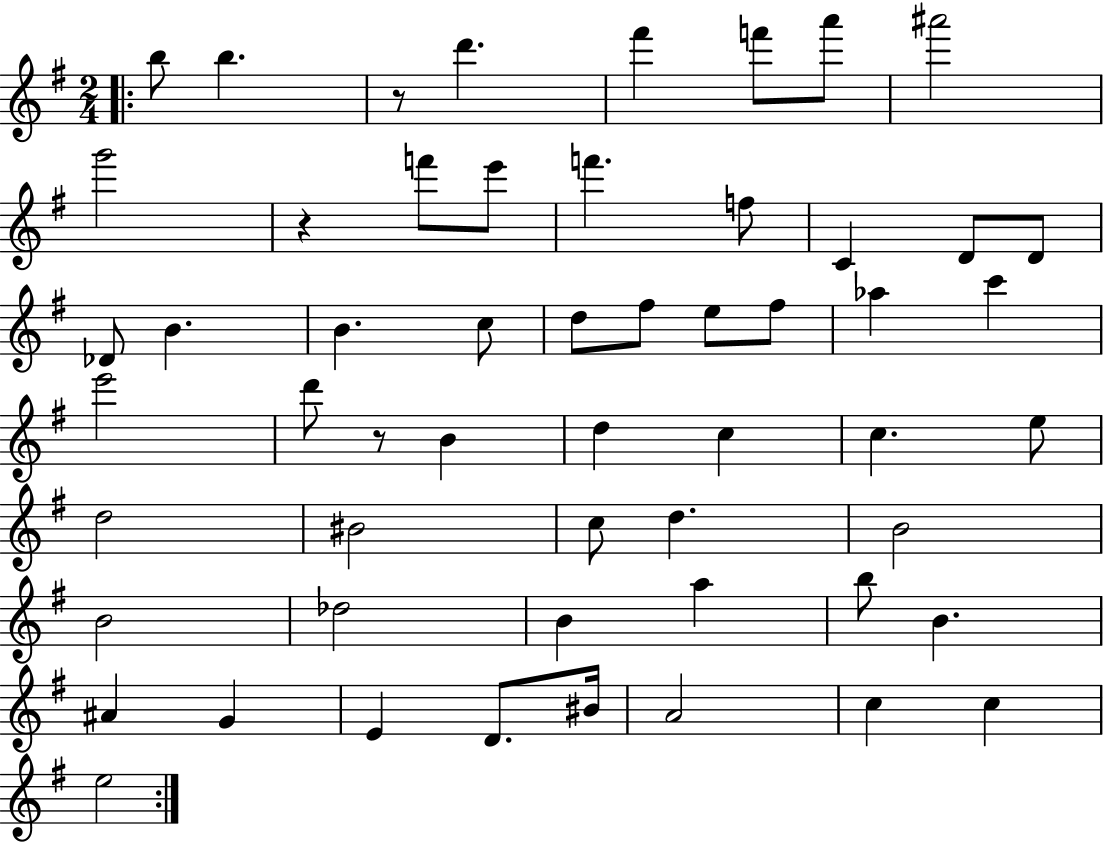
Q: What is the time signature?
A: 2/4